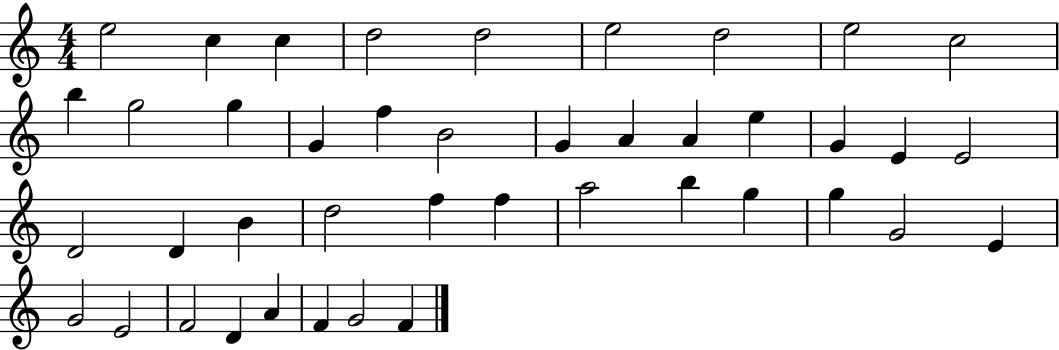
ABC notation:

X:1
T:
M:4/4
L:1/8
K:C
e4 c2 c2 | d4 d4 | e4 d4 | e4 c4 |
b2 g4 g2 | G2 f2 B4 | G2 A2 A2 e2 | G2 E2 E4 |
D4 D2 B2 | d4 f2 f2 | a4 b2 g2 | g2 G4 E2 |
G4 E4 | F4 D2 A2 | F2 G4 F2 |]